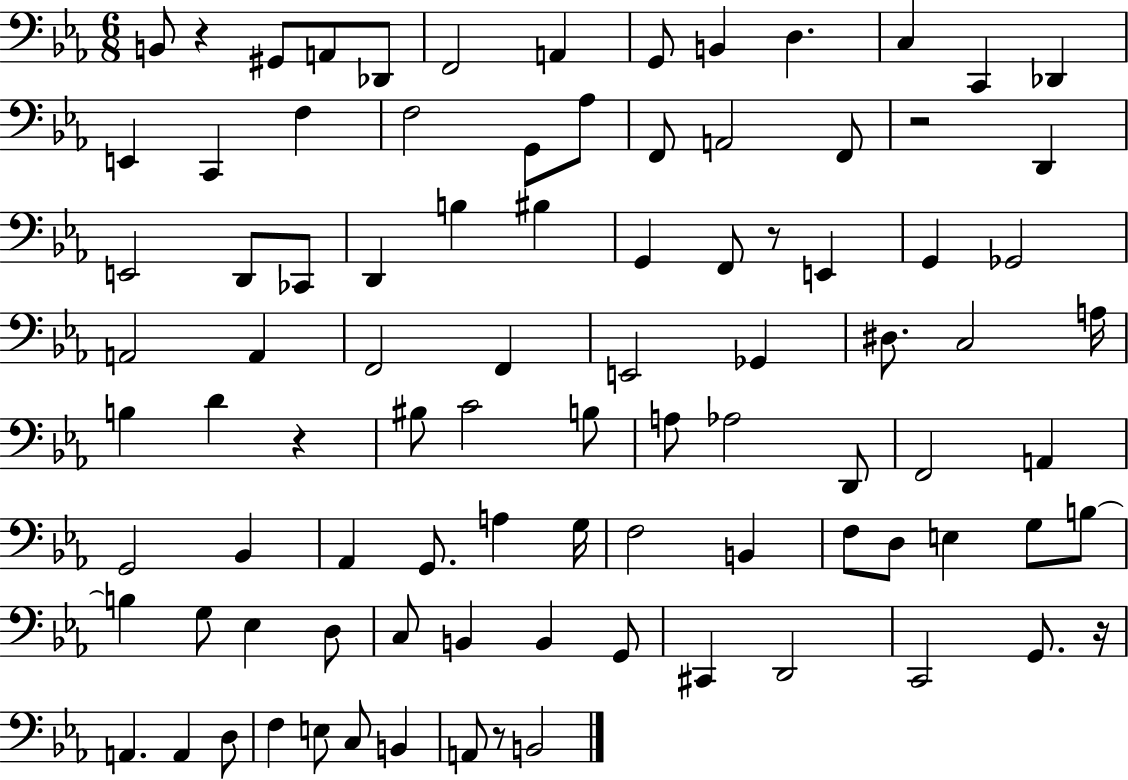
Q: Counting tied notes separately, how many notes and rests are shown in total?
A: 92